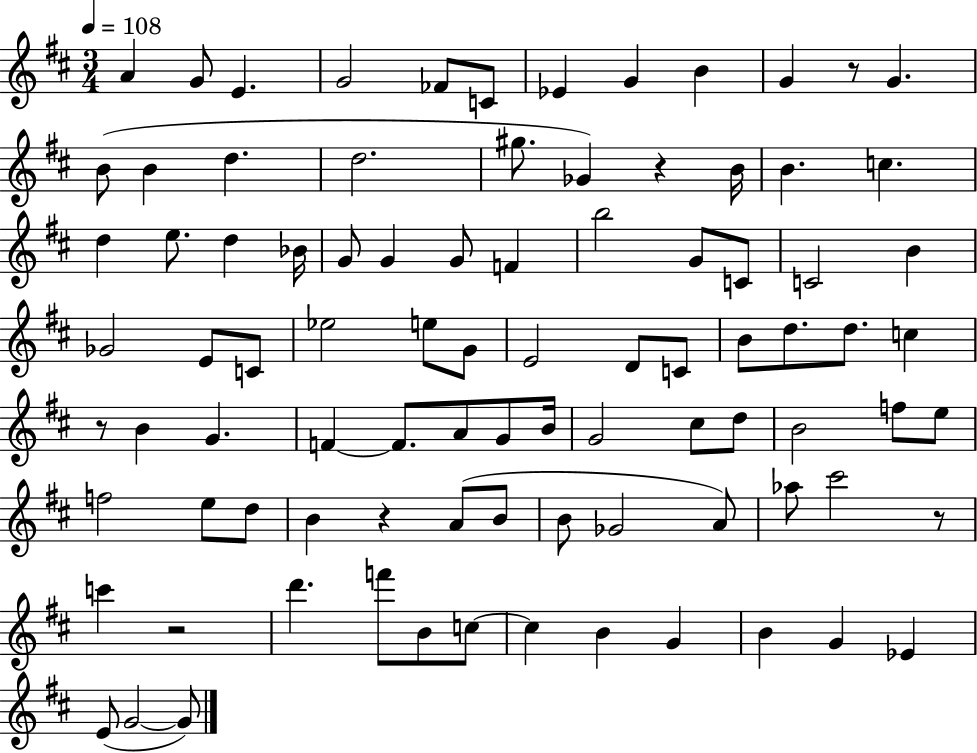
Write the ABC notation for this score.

X:1
T:
M:3/4
L:1/8
Q:1/4=108
K:D
A2 G E3 | G4 _F =C | _E2 G2 B2 | G2 z G3 |
(B B2 d3 | d6 | ^g3/2 _G2) z2 B/2 | B3 =c3 |
d2 e3/2 d2 _B/2 | G G2 G =F2 | b4 G =C | =C4 B2 |
_G4 E =C | _e4 =e G | E4 D =C | B d3/2 d3/2 =c2 |
z B2 G3 | =F2- =F3/2 A G B/2 | G4 c d | B4 =f e |
=f4 e d | B2 z2 (A B | B _G4 A) | _a c'4 z |
=c'2 z4 | d'3 =f' B =c- | =c2 B2 G2 | B2 G2 _E2 |
(E G4- G) |]